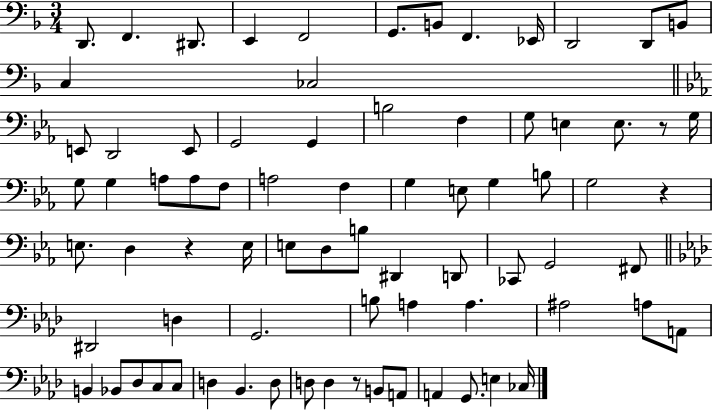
D2/e. F2/q. D#2/e. E2/q F2/h G2/e. B2/e F2/q. Eb2/s D2/h D2/e B2/e C3/q Cb3/h E2/e D2/h E2/e G2/h G2/q B3/h F3/q G3/e E3/q E3/e. R/e G3/s G3/e G3/q A3/e A3/e F3/e A3/h F3/q G3/q E3/e G3/q B3/e G3/h R/q E3/e. D3/q R/q E3/s E3/e D3/e B3/e D#2/q D2/e Cb2/e G2/h F#2/e D#2/h D3/q G2/h. B3/e A3/q A3/q. A#3/h A3/e A2/e B2/q Bb2/e Db3/e C3/e C3/e D3/q Bb2/q. D3/e D3/e D3/q R/e B2/e A2/e A2/q G2/e. E3/q Cb3/s